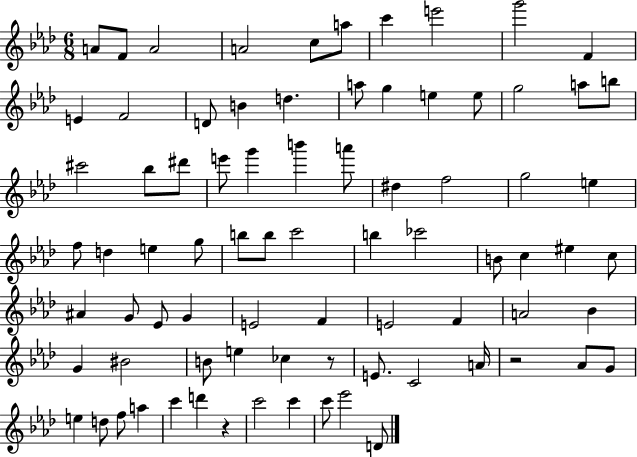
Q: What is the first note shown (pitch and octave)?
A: A4